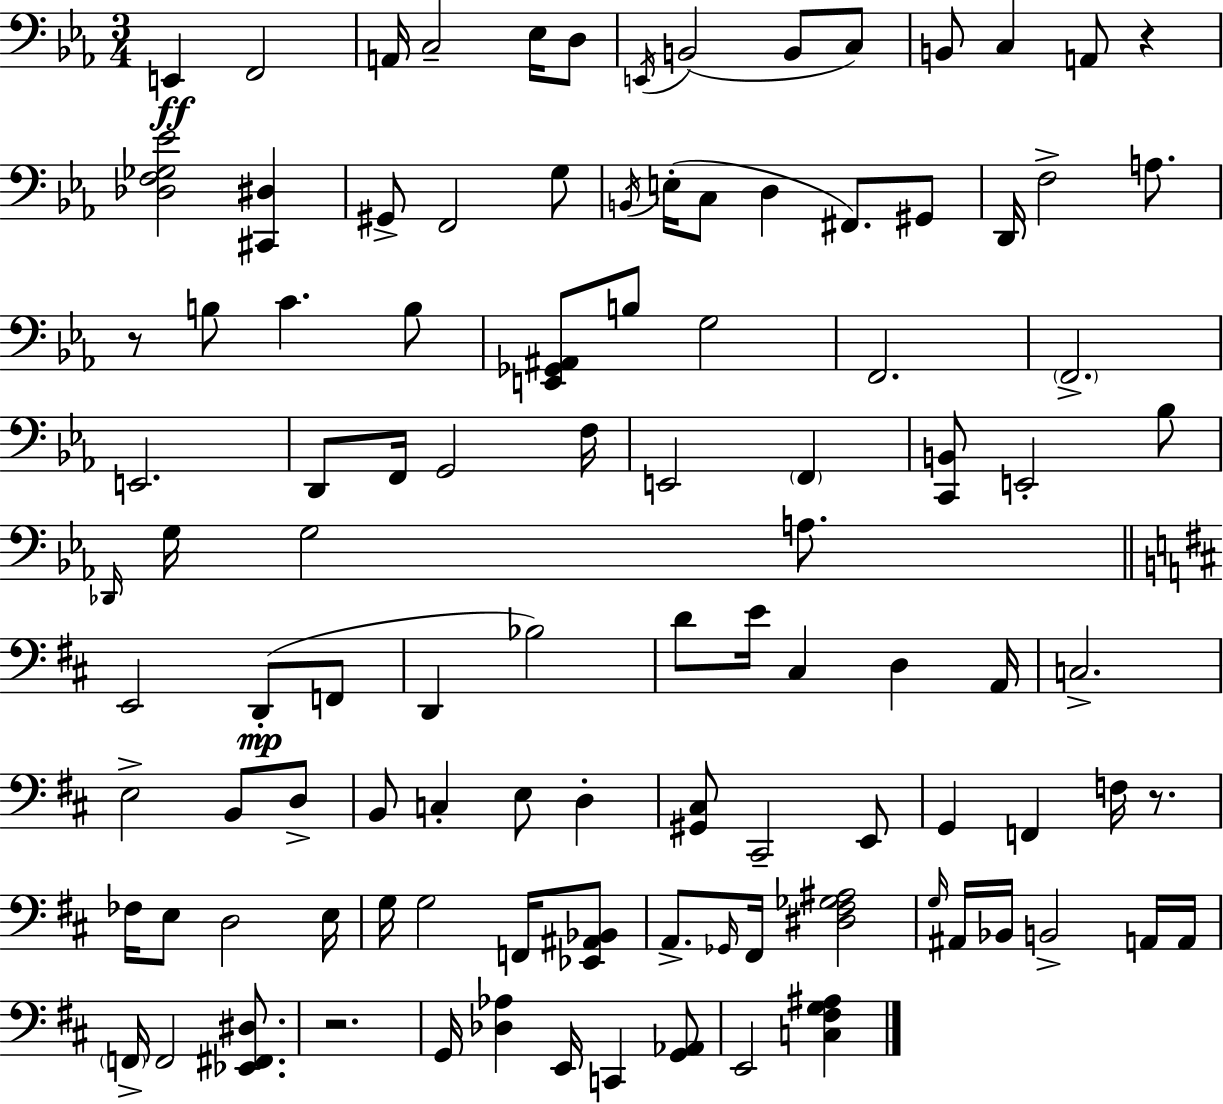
X:1
T:
M:3/4
L:1/8
K:Cm clef=bass
!ff!=E,,2 F,,4 | =A,,/2 !tenuto!C,4 E,/2 D, | {/=E,,/2} (=B,,4 =B,, C,) | =B,, C,2 =A,, z2 |
[_D,F,_G,E]4 [^C,,^D,]2 | !accent!^G,, F,,4 =G, | {/=B,,/2} (.=E,/2 C, D,2 ^F,,3/2) ^G,, | D,,/2 !accent!F,4 =A,3/2 |
z =B, C3 =B, | [=E,,_G,,^A,,] =B, =G,4 | F,,6 | !accent!F,,6 |
=E,,6 | D,, F,,/2 G,,4 F,/2 | =E,,4 F,,2 | [C,,=B,,] .=E,,4 _B, |
{_D,,/2} G,/2 G,4 =A,3/2 ||
K:D clef=bass
E,,4 (!mp!.D,, =F,, | D,,2 _B,4) | D E/2 C,2 D,2 A,,/2 | !accent!=C,6 |
!accent!E,4 B,, !accent!D, | B,, .=C,2 E, .D,2 | [^G,,C,] !tenuto!C,,4 E,, | G,,2 =F,,2 =F,/2 z3/2 |
_F,/2 E, D,4 E,/2 | G,/2 G,4 =F,,/2 [_E,,^A,,_B,,] | !accent!A,,3/2 {_G,,/2} F,,/2 [^D,F,_G,^A,]4 | {G,/2} ^A,,/2 _B,,/2 !accent!=B,,4 =A,,/2 =A,,/2 |
!accent!=F,,/2 =F,,4 [_E,,^F,,^D,]3/2 | z6 | G,,/2 [_D,_A,]2 E,,/2 =C,,2 [G,,_A,,] | E,,4 [=C,F,G,^A,]2 |]